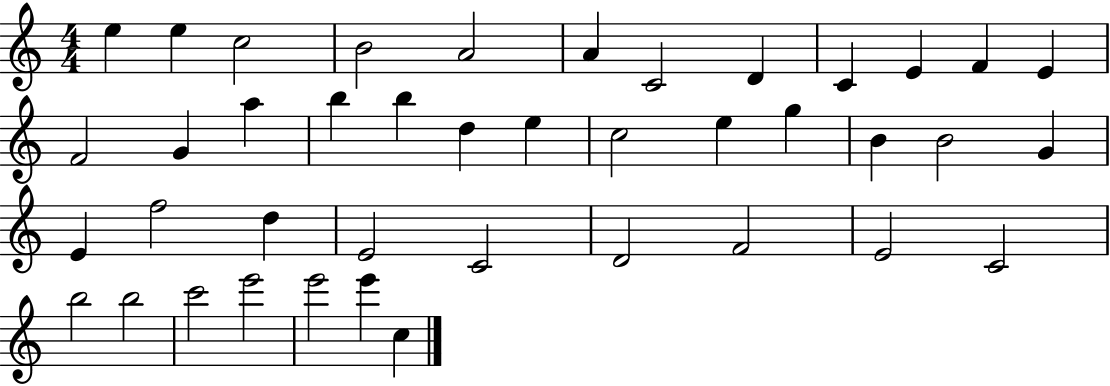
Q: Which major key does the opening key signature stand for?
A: C major